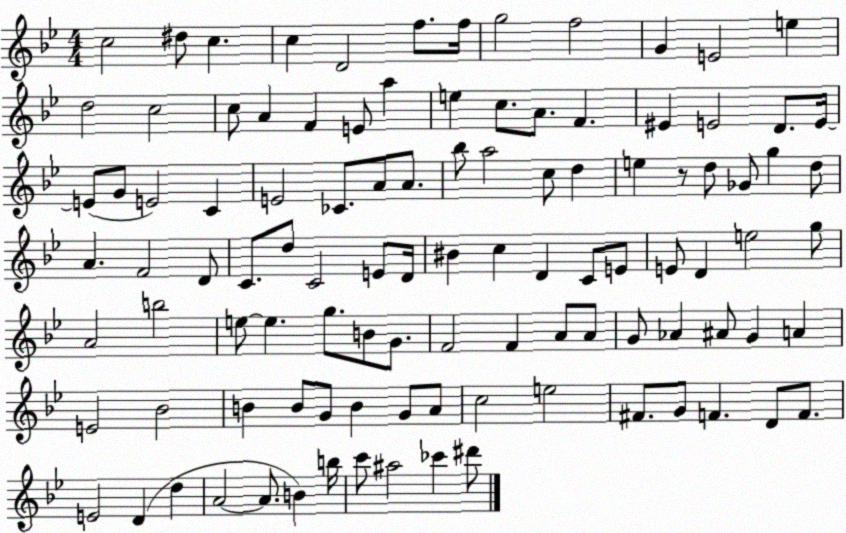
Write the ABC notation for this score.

X:1
T:
M:4/4
L:1/8
K:Bb
c4 ^d c3 | c2 D4 f3/2 f/2 | g4 f4 | G2 =E4 =e2 |
d4 c4 | c A2 F2 =E a2 | =e2 c3/2 A3/2 F3 | ^E2 =E4 D3/2 =E/2- |
(=E G =E4) C2 | =E4 _C3/2 A A3/2 | b a4 c d2 | =e2 z d _G =g2 d |
A3 F4 D | C3/2 d C4 =E D/2 | ^B2 c2 D2 C =E | =E D2 =e4 g |
A4 =b4 | =e- =e3 g3/2 =B G3/2 | F4 F2 A A | G _A2 ^A G2 =A2 |
=E4 B4 | =B2 =B G =B2 G A | c4 =e4 | ^F3/2 G =F3 D =F3/2 |
=E4 (D2 d2 | A4- A3/2 =B2) =b/2 | c' ^a4 _c'2 ^d' |]